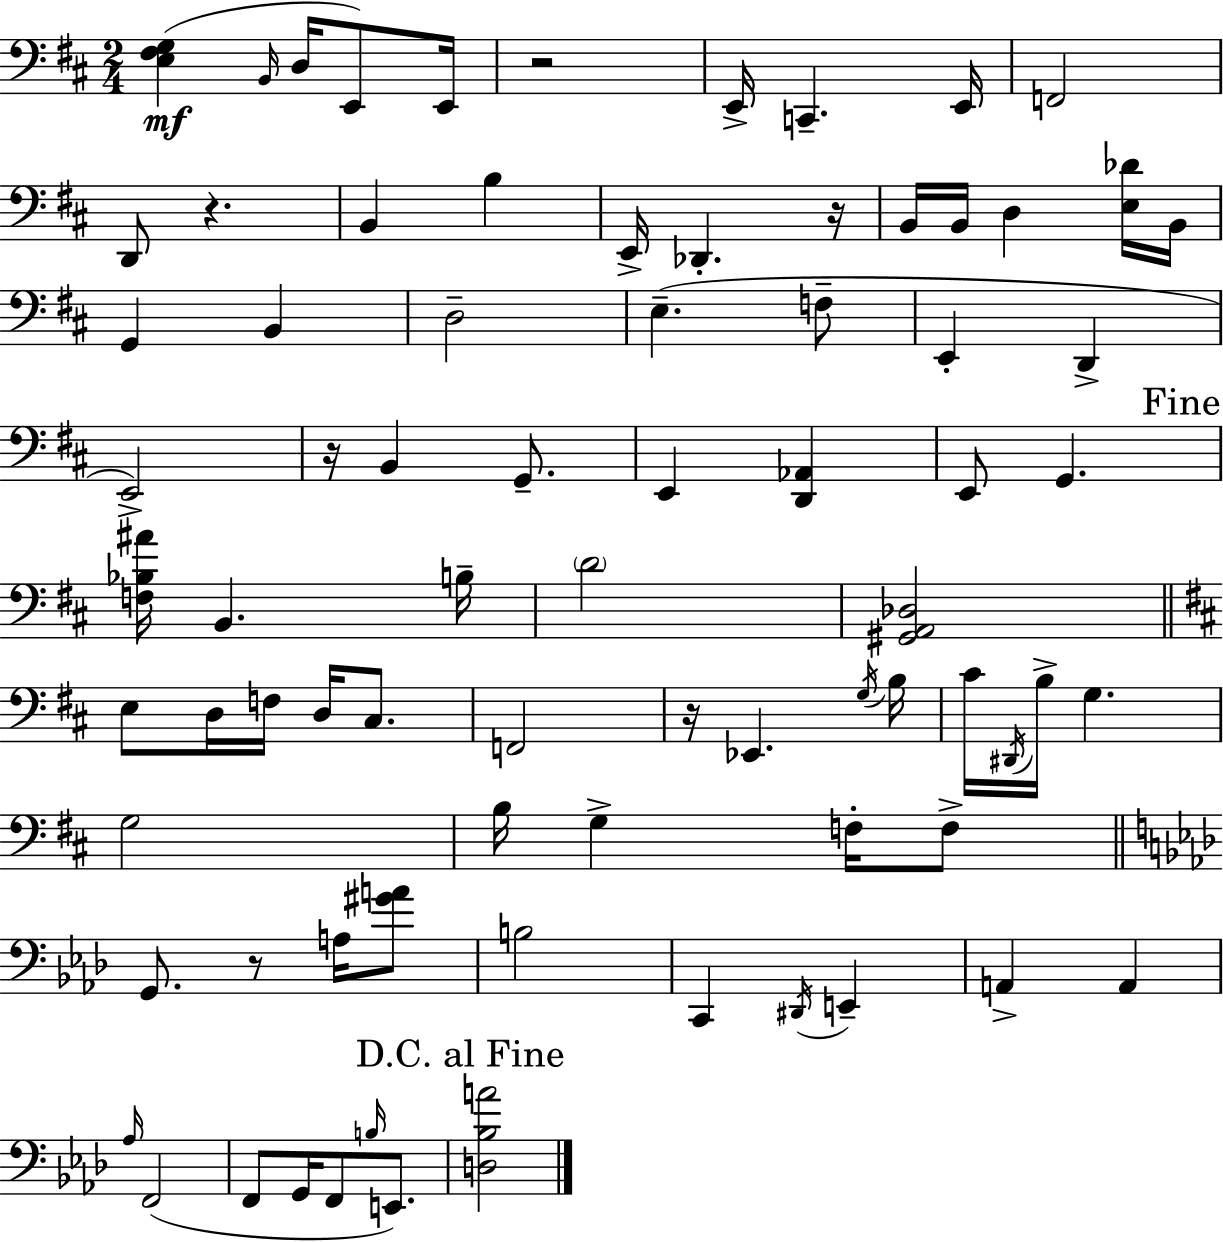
X:1
T:
M:2/4
L:1/8
K:D clef=bass
(!mf![E,F,G,]2 {B,,/2} D,/2 E,,) E,,/2 | z4 | !accent!E,,/2 !tenuto!=C,,3 E,,/2 | =F,,4 |
D,, z3 | B,,2 B,2 | !accent!E,,/2 ._D,,3 z/2 | B,,/2 B,,/2 D,2 [E,_D]/2 B,,/2 |
G,,2 B,,2 | !tenuto!D,4 | (!tenuto!E,3 !tenuto!=F, | .E,,2 !accent!D,,2 |
!accent!E,,4) | z/2 B,,2 !tenuto!G,,3/2 | E,,2 [D,,_A,,]2 | E,, G,,3 "^Fine"|
[=F,_B,^A]/2 =B,,3 !tenuto!=B,/2 | D4 | [^G,,A,,_D,]4 ||
K:Bm clef=bass
E, D,/2 =F,/2 D,/2 C,3/2 | =F,,4 | z/2 _E,,3 {/G,/2} B,/2 | C/2 {/^D,,/2} !accent!B,/2 G,3 |
G,4 | B,/2 !accent!G,2 .=F,/2 !accent!=F, ||
K:Ab clef=bass
G,,3/2 z =A,/2 [^G=A] | =B,4 | C,,2 {/^D,,/2} !tenuto!=E,,2 | !accent!=A,,2 =A,,2 |
{A,/2} (F,,4 | F,, G,,/2 F,, {=B,/2} =E,,3/2) | [=D,B,=A]4 "^D.C. al Fine"|]